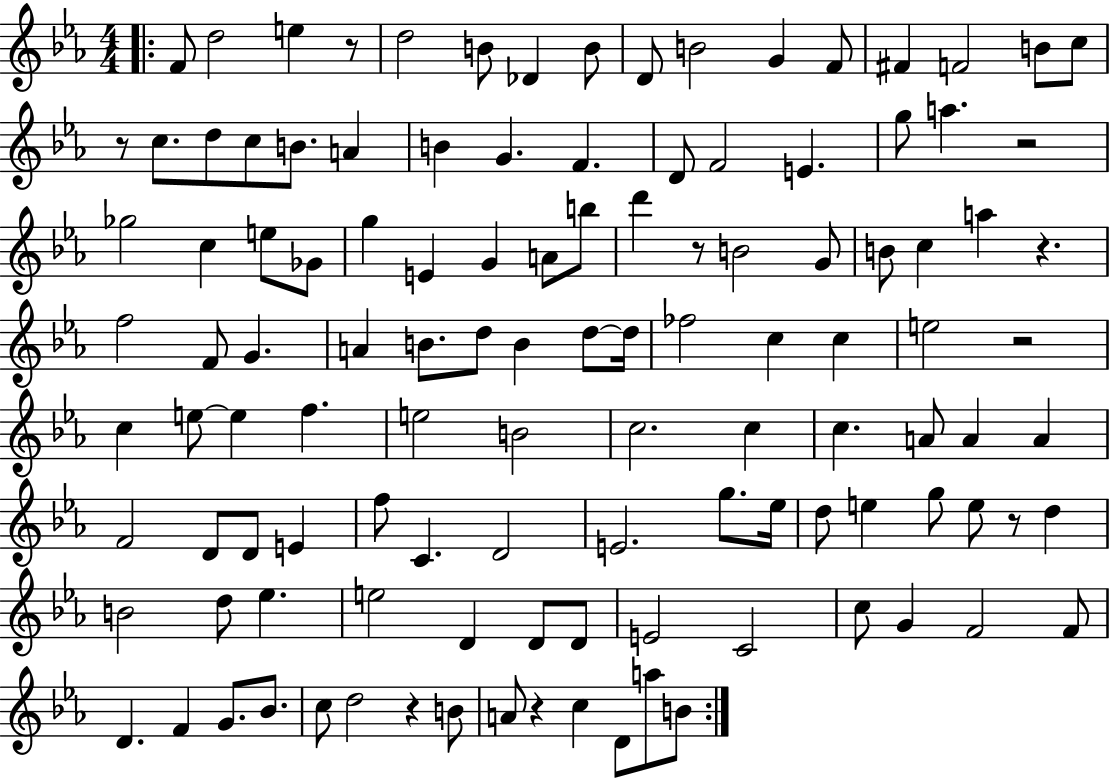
F4/e D5/h E5/q R/e D5/h B4/e Db4/q B4/e D4/e B4/h G4/q F4/e F#4/q F4/h B4/e C5/e R/e C5/e. D5/e C5/e B4/e. A4/q B4/q G4/q. F4/q. D4/e F4/h E4/q. G5/e A5/q. R/h Gb5/h C5/q E5/e Gb4/e G5/q E4/q G4/q A4/e B5/e D6/q R/e B4/h G4/e B4/e C5/q A5/q R/q. F5/h F4/e G4/q. A4/q B4/e. D5/e B4/q D5/e D5/s Fb5/h C5/q C5/q E5/h R/h C5/q E5/e E5/q F5/q. E5/h B4/h C5/h. C5/q C5/q. A4/e A4/q A4/q F4/h D4/e D4/e E4/q F5/e C4/q. D4/h E4/h. G5/e. Eb5/s D5/e E5/q G5/e E5/e R/e D5/q B4/h D5/e Eb5/q. E5/h D4/q D4/e D4/e E4/h C4/h C5/e G4/q F4/h F4/e D4/q. F4/q G4/e. Bb4/e. C5/e D5/h R/q B4/e A4/e R/q C5/q D4/e A5/e B4/e